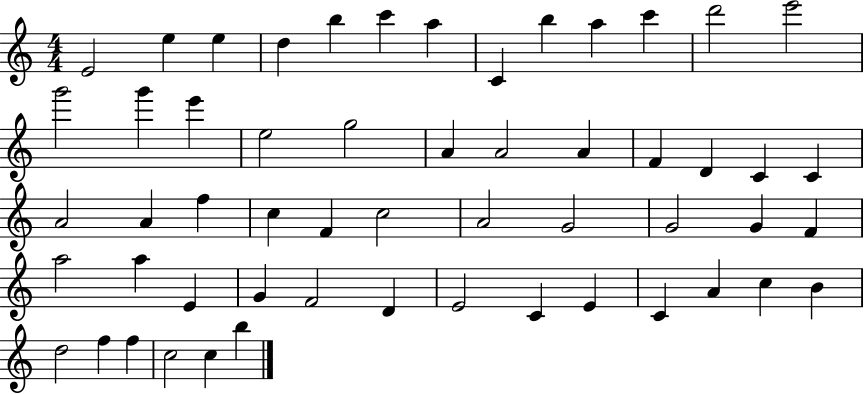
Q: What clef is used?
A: treble